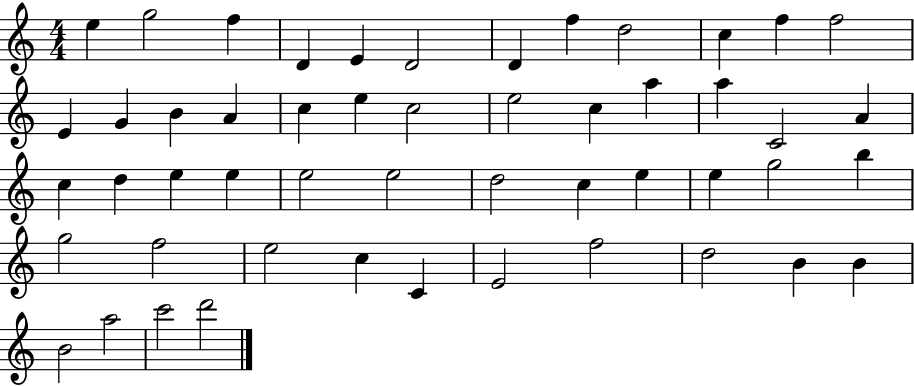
X:1
T:
M:4/4
L:1/8
K:C
e2 g4 f2 | D2 E2 D4 | D2 f2 d4 | c2 f2 f4 |
E2 G2 B2 A2 | c2 e2 c4 | e4 c2 a2 | a2 C4 A2 |
c2 d2 e2 e2 | e4 e4 | d4 c2 e2 | e2 g4 b2 |
g4 f4 | e4 c2 C2 | E4 f4 | d4 B2 B2 |
B4 a4 | c'4 d'4 |]